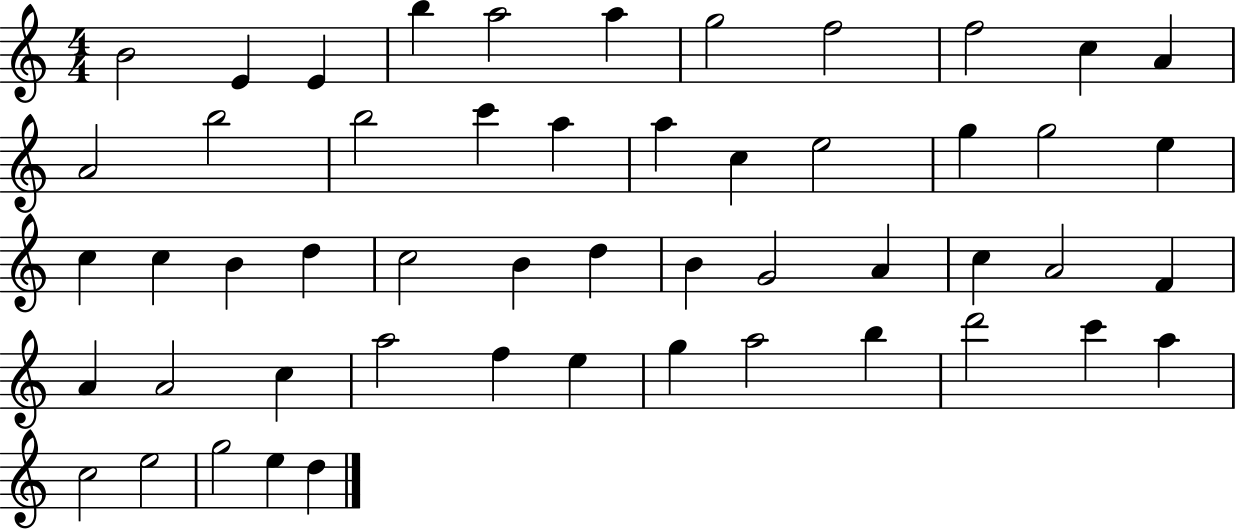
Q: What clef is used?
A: treble